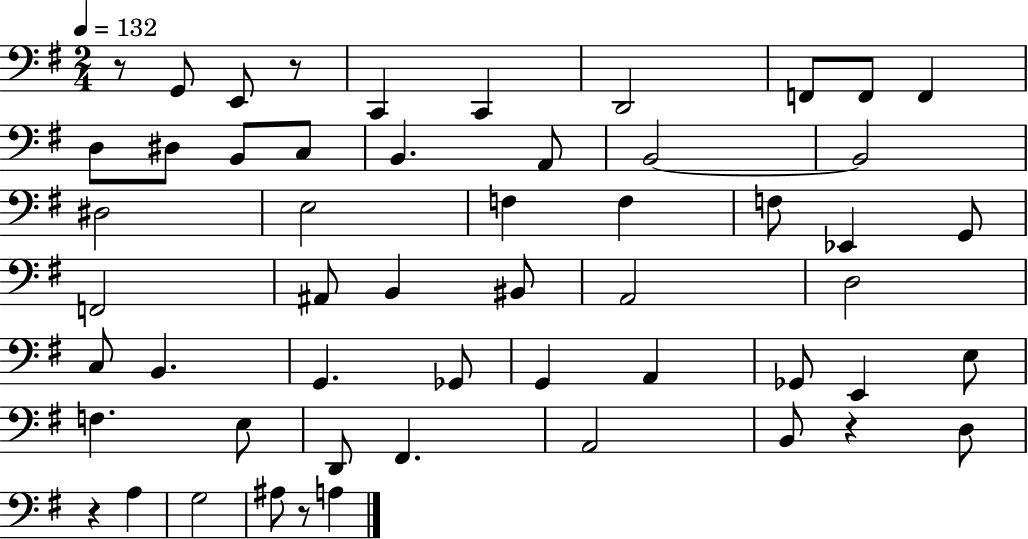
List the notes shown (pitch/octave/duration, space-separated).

R/e G2/e E2/e R/e C2/q C2/q D2/h F2/e F2/e F2/q D3/e D#3/e B2/e C3/e B2/q. A2/e B2/h B2/h D#3/h E3/h F3/q F3/q F3/e Eb2/q G2/e F2/h A#2/e B2/q B#2/e A2/h D3/h C3/e B2/q. G2/q. Gb2/e G2/q A2/q Gb2/e E2/q E3/e F3/q. E3/e D2/e F#2/q. A2/h B2/e R/q D3/e R/q A3/q G3/h A#3/e R/e A3/q